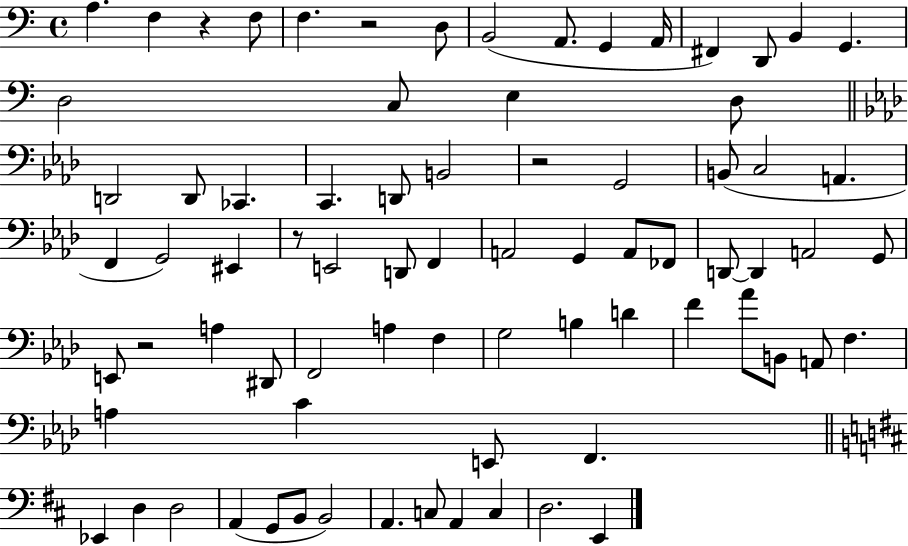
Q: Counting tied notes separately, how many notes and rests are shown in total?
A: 77